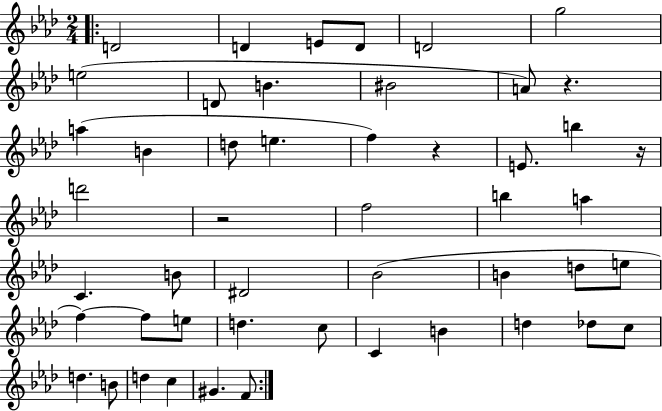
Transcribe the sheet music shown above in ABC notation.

X:1
T:
M:2/4
L:1/8
K:Ab
|: =D4 | =D2 =E =D | =D4 | g4 |
(=e4 | =D =B3 | ^B4 | =A) z3 |
(=a2 =B2 | =d =e3 | f2) z2 | =E3/2 =b2 z/2 |
=d'4 | z4 | f4 | =b2 =a2 |
C3 =B | ^D4 | (B4 | =B2 =d =e |
f2-) f =e | =d3 c | C2 =B2 | =d2 _d c |
=d3 =B | =d2 c2 | ^G3 F :|